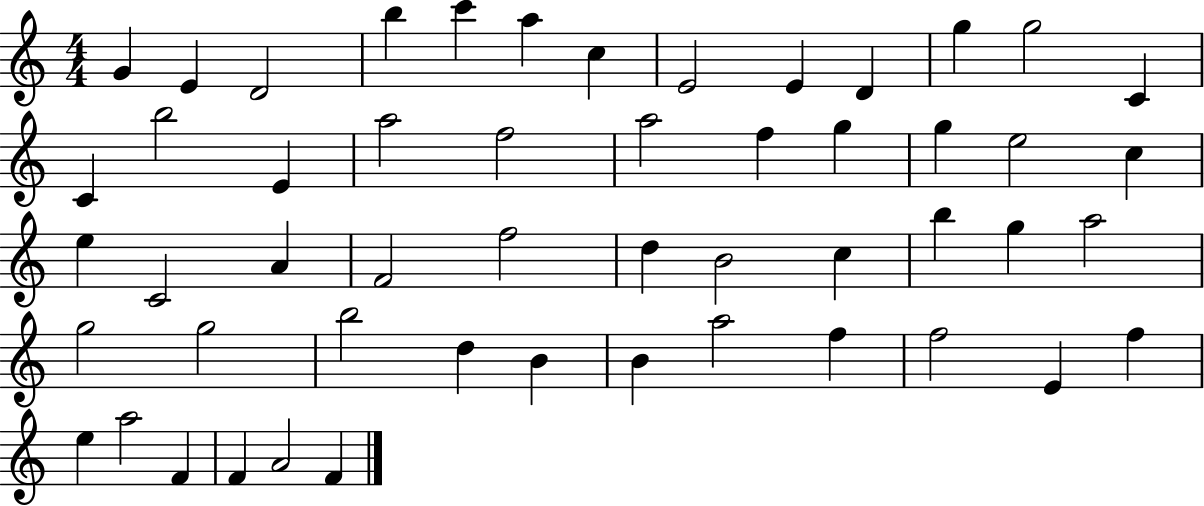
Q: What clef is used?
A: treble